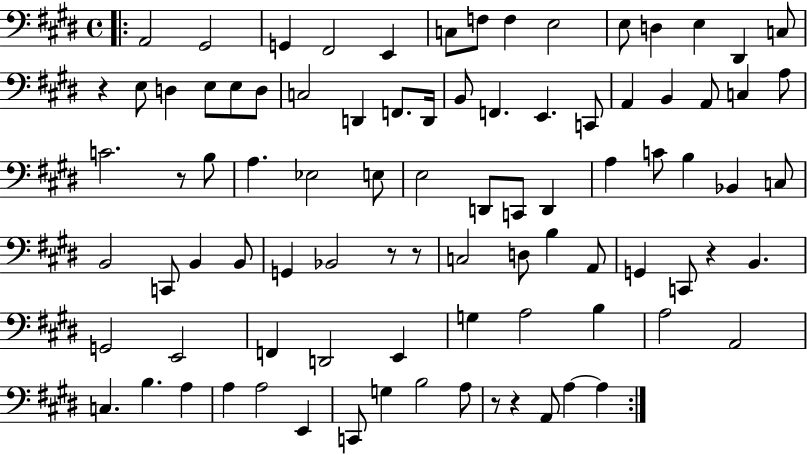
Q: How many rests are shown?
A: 7